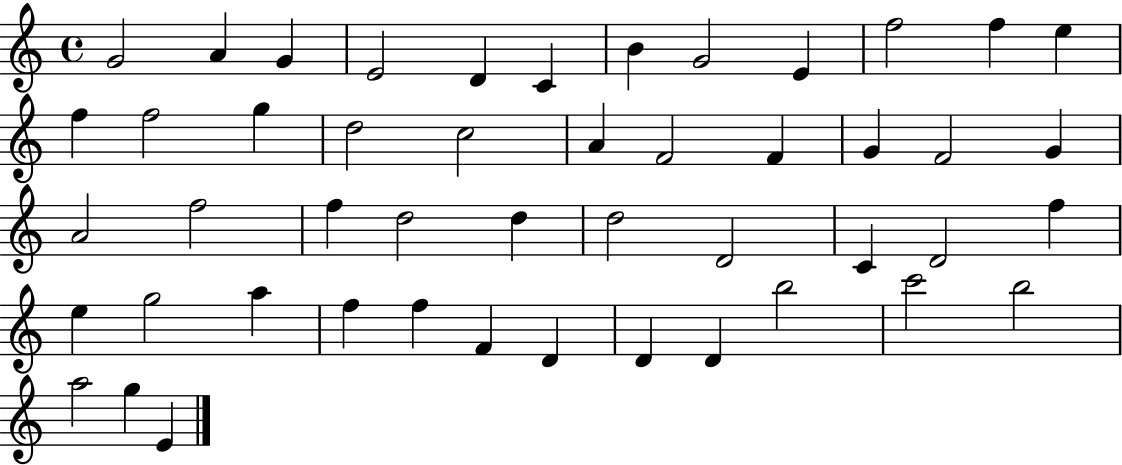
X:1
T:
M:C
L:1/8
K:C
G4 A2 G2 | E4 D2 C2 | B2 G4 E2 | f4 f2 e2 |
f2 f4 g2 | d4 c4 | A2 F4 F2 | G2 F4 G2 |
A4 f4 | f2 d4 d2 | d4 D4 | C2 D4 f2 |
e2 g4 a2 | f2 f2 F2 D2 | D2 D2 b4 | c'4 b4 |
a4 g2 E2 |]